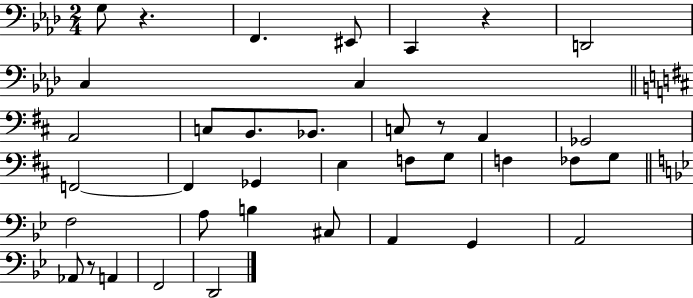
X:1
T:
M:2/4
L:1/8
K:Ab clef=bass
G, z3 | F,,3 ^E,, | C,,2 z2 | =D,,4 |
C,2 C,2 ||
K:D clef=bass
A,,4 | =C, B,,3/2 _B,,3/2 | =C, z A,,2 | _G,,4 |
=F,,4- | =F,,2 _G,,2 | E,2 =F, G, | =F,2 _F, G, ||
K:Gm clef=bass
F,4 | A, =B,2 ^C, | A,,2 G,,2 | A,,4 |
_A,, z =A,,2 | F,,4 | D,,4 |]